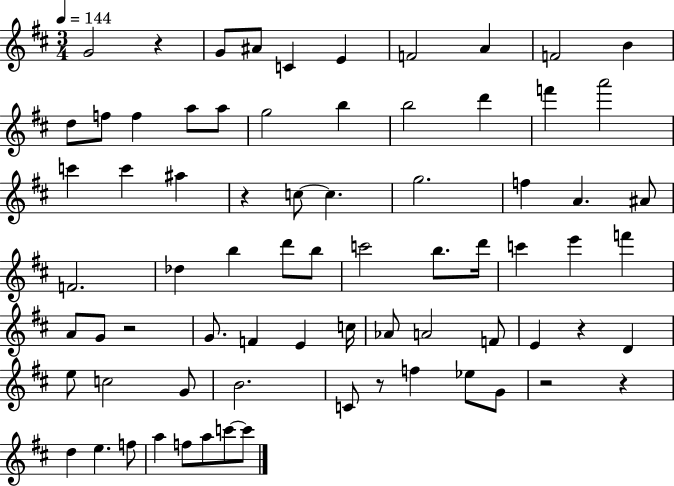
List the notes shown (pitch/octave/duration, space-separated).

G4/h R/q G4/e A#4/e C4/q E4/q F4/h A4/q F4/h B4/q D5/e F5/e F5/q A5/e A5/e G5/h B5/q B5/h D6/q F6/q A6/h C6/q C6/q A#5/q R/q C5/e C5/q. G5/h. F5/q A4/q. A#4/e F4/h. Db5/q B5/q D6/e B5/e C6/h B5/e. D6/s C6/q E6/q F6/q A4/e G4/e R/h G4/e. F4/q E4/q C5/s Ab4/e A4/h F4/e E4/q R/q D4/q E5/e C5/h G4/e B4/h. C4/e R/e F5/q Eb5/e G4/e R/h R/q D5/q E5/q. F5/e A5/q F5/e A5/e C6/e C6/e